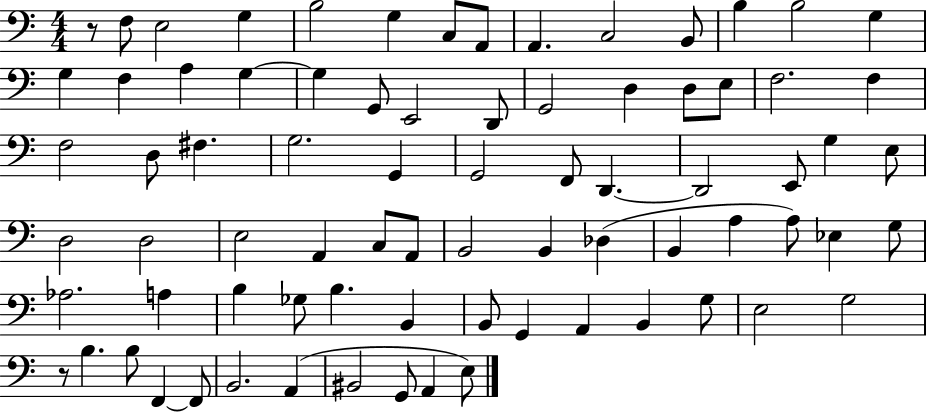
X:1
T:
M:4/4
L:1/8
K:C clef=bass
z F, E,4 G,2 | B,4 G,2 C, A,, | A,,3 C,4 B,, | B,2 B,4 G,2 |
G,2 F,2 A,2 G,2- | G,2 G,, E,,4 D,, | G,,4 D,2 D, E, | F,6 F,2 |
F,4 D, ^F,3 | G,6 G,,2 | G,,4 F,, D,,3- | D,,4 E,, G,2 E, |
D,4 D,4 | E,4 A,,2 C, A,, | B,,4 B,,2 (_D,2 | B,,2 A,2 A,) _E,2 G, |
_A,6 =A,2 | B,2 _G, B,3 B,,2 | B,, G,,2 A,,2 B,,2 G, | E,4 G,4 |
z B,3 B, F,,2- F,, | B,,6 (A,,2 | ^B,,4 G,, A,,2 E,) |]